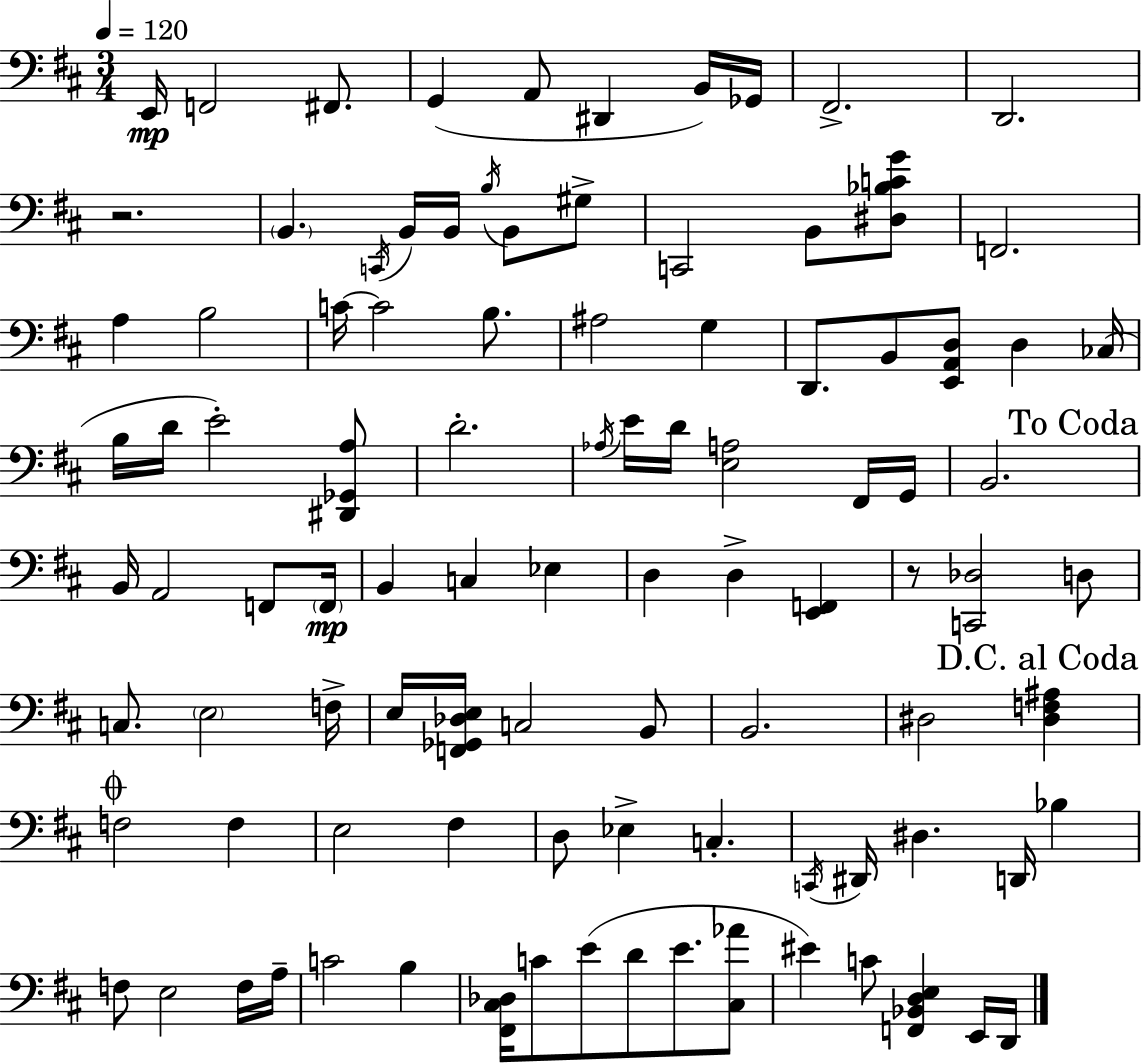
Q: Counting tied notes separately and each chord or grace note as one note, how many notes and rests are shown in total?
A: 98